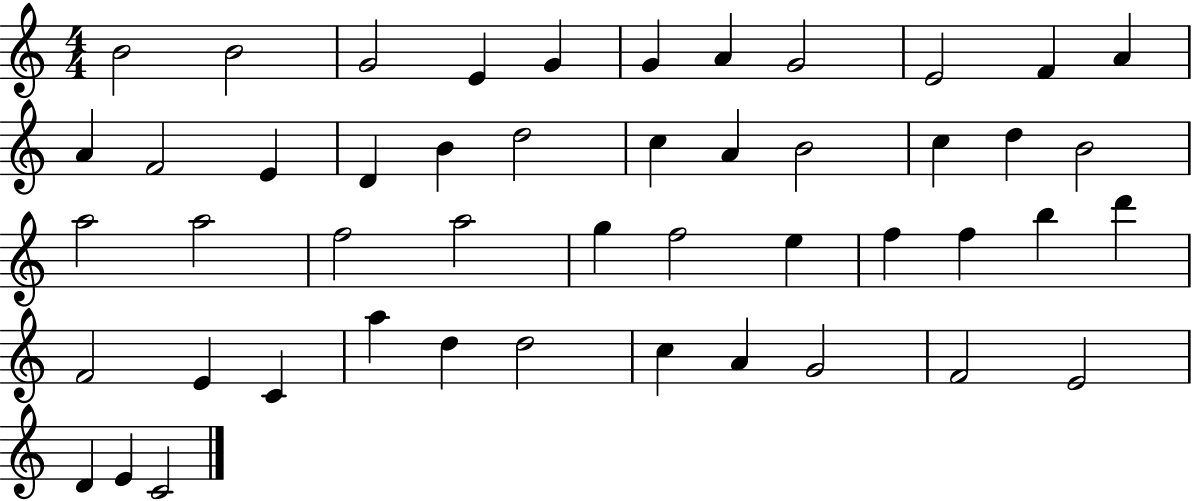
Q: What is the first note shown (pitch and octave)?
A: B4